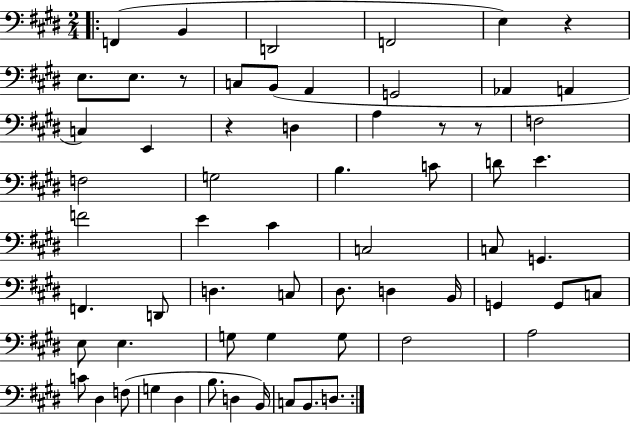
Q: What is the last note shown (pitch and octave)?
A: D3